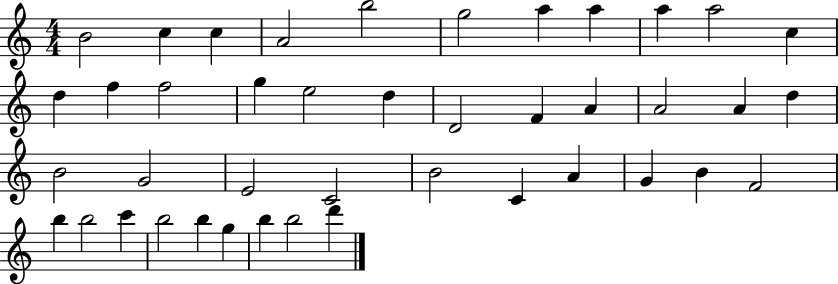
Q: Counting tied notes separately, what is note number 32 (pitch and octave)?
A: B4